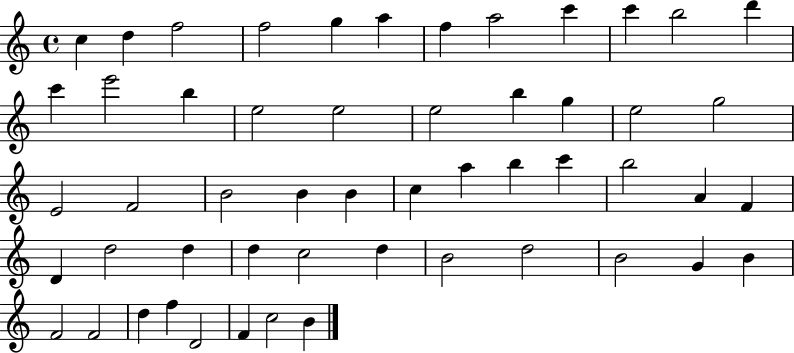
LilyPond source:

{
  \clef treble
  \time 4/4
  \defaultTimeSignature
  \key c \major
  c''4 d''4 f''2 | f''2 g''4 a''4 | f''4 a''2 c'''4 | c'''4 b''2 d'''4 | \break c'''4 e'''2 b''4 | e''2 e''2 | e''2 b''4 g''4 | e''2 g''2 | \break e'2 f'2 | b'2 b'4 b'4 | c''4 a''4 b''4 c'''4 | b''2 a'4 f'4 | \break d'4 d''2 d''4 | d''4 c''2 d''4 | b'2 d''2 | b'2 g'4 b'4 | \break f'2 f'2 | d''4 f''4 d'2 | f'4 c''2 b'4 | \bar "|."
}